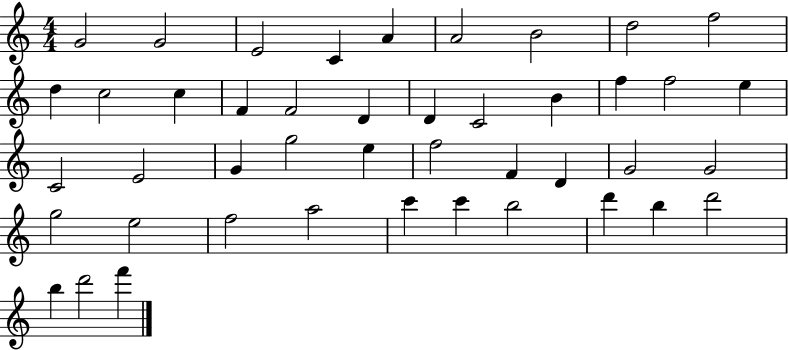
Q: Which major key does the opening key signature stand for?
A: C major